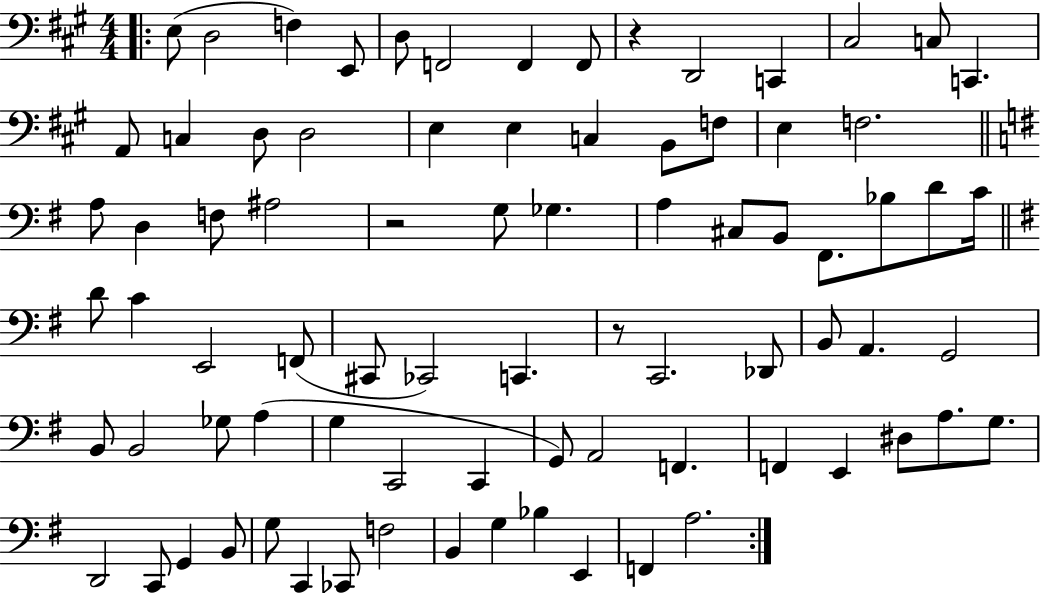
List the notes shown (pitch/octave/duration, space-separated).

E3/e D3/h F3/q E2/e D3/e F2/h F2/q F2/e R/q D2/h C2/q C#3/h C3/e C2/q. A2/e C3/q D3/e D3/h E3/q E3/q C3/q B2/e F3/e E3/q F3/h. A3/e D3/q F3/e A#3/h R/h G3/e Gb3/q. A3/q C#3/e B2/e F#2/e. Bb3/e D4/e C4/s D4/e C4/q E2/h F2/e C#2/e Cb2/h C2/q. R/e C2/h. Db2/e B2/e A2/q. G2/h B2/e B2/h Gb3/e A3/q G3/q C2/h C2/q G2/e A2/h F2/q. F2/q E2/q D#3/e A3/e. G3/e. D2/h C2/e G2/q B2/e G3/e C2/q Cb2/e F3/h B2/q G3/q Bb3/q E2/q F2/q A3/h.